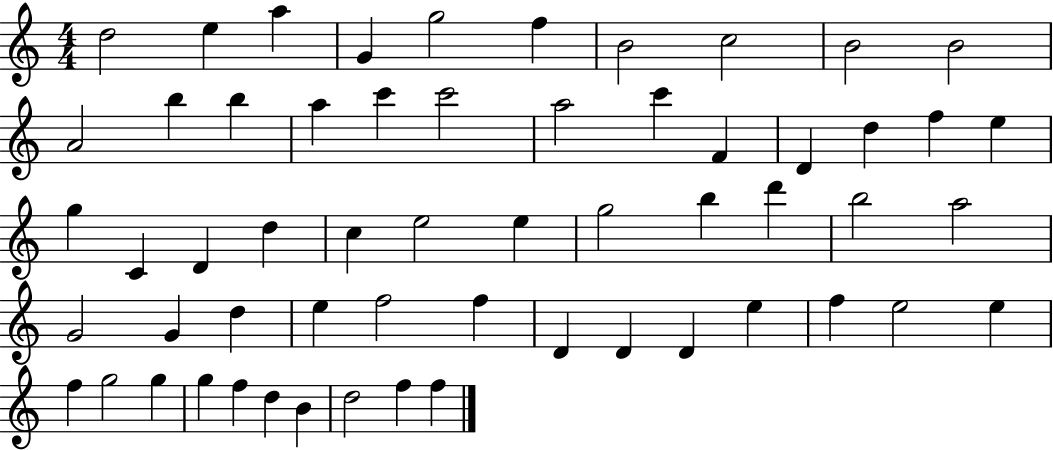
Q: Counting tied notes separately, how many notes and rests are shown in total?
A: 58